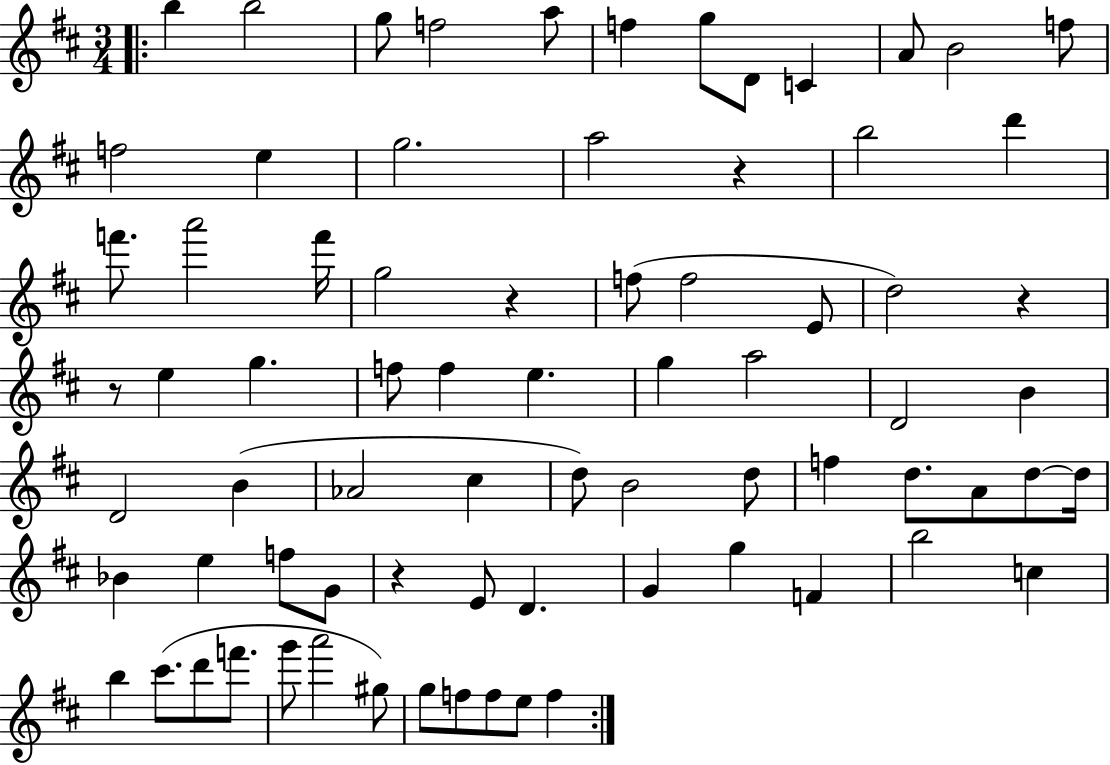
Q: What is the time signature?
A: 3/4